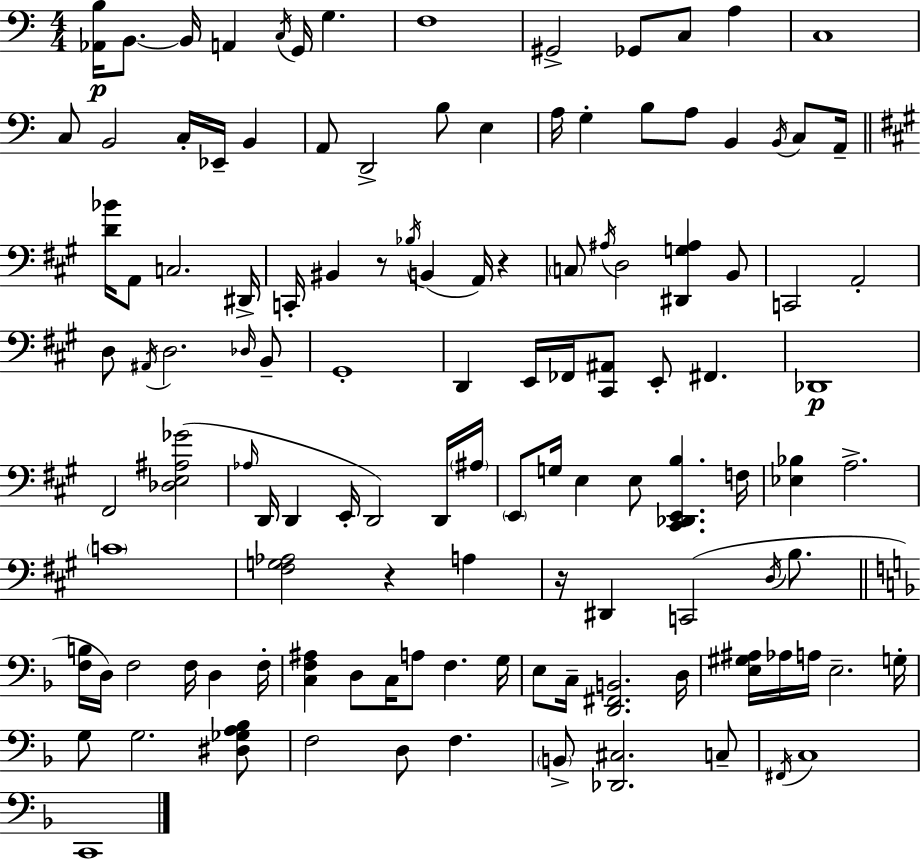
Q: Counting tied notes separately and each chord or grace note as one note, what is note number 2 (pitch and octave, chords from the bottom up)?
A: B2